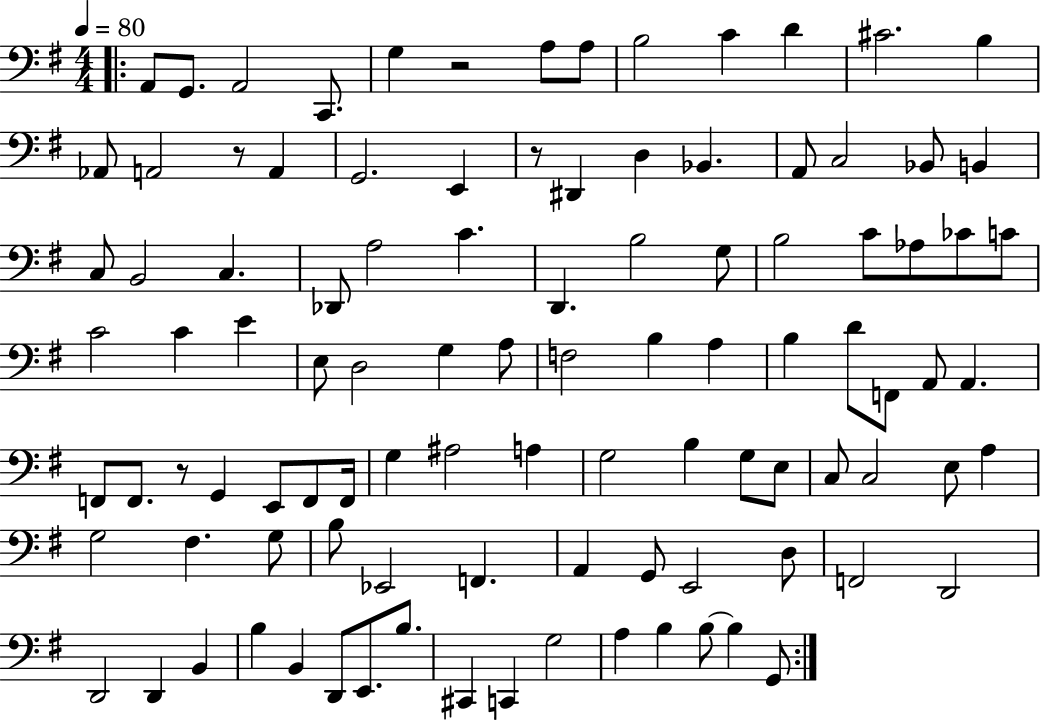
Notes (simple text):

A2/e G2/e. A2/h C2/e. G3/q R/h A3/e A3/e B3/h C4/q D4/q C#4/h. B3/q Ab2/e A2/h R/e A2/q G2/h. E2/q R/e D#2/q D3/q Bb2/q. A2/e C3/h Bb2/e B2/q C3/e B2/h C3/q. Db2/e A3/h C4/q. D2/q. B3/h G3/e B3/h C4/e Ab3/e Cb4/e C4/e C4/h C4/q E4/q E3/e D3/h G3/q A3/e F3/h B3/q A3/q B3/q D4/e F2/e A2/e A2/q. F2/e F2/e. R/e G2/q E2/e F2/e F2/s G3/q A#3/h A3/q G3/h B3/q G3/e E3/e C3/e C3/h E3/e A3/q G3/h F#3/q. G3/e B3/e Eb2/h F2/q. A2/q G2/e E2/h D3/e F2/h D2/h D2/h D2/q B2/q B3/q B2/q D2/e E2/e. B3/e. C#2/q C2/q G3/h A3/q B3/q B3/e B3/q G2/e